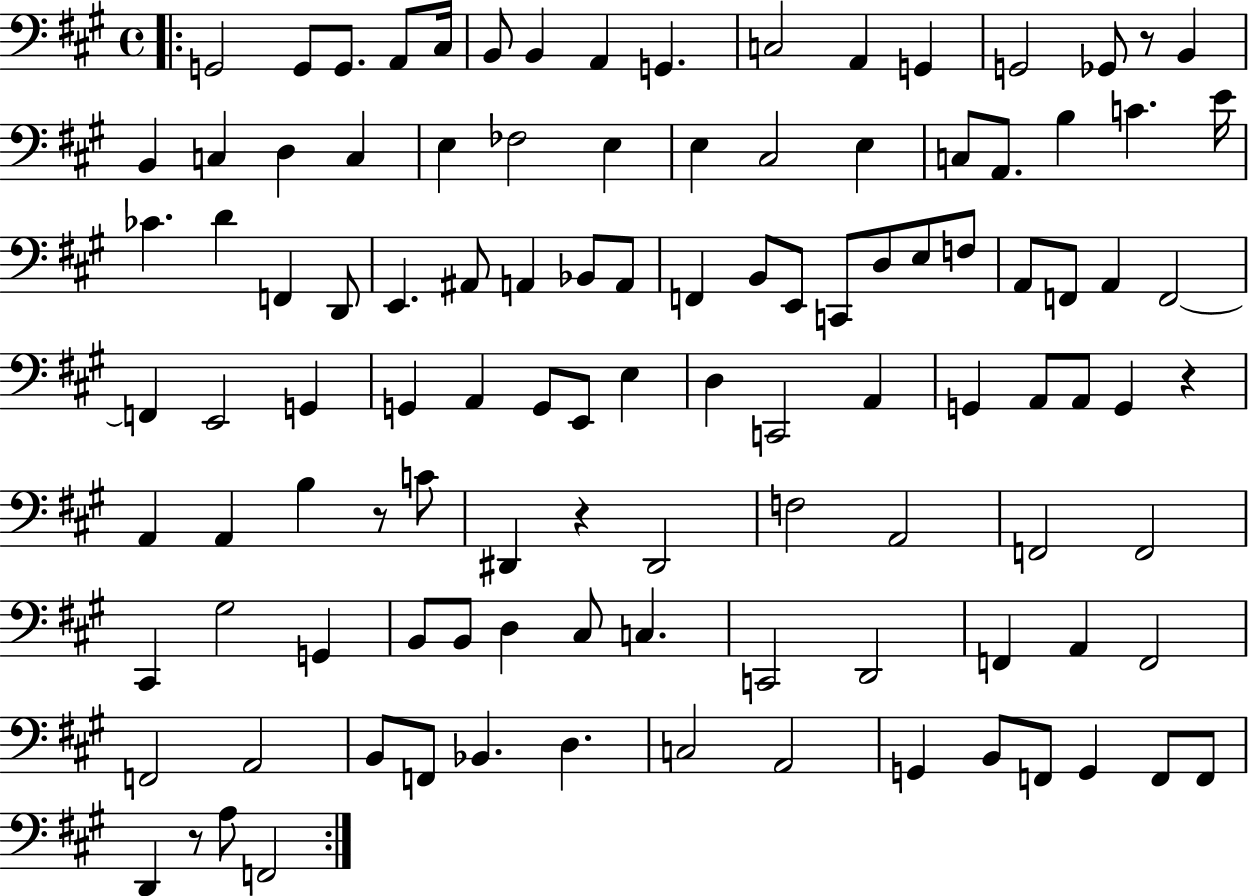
X:1
T:
M:C
L:1/8
K:A clef=bass
|: =G,,4 =G,, =G,,3/2 A,, C,/2 | B,, B,,2 A,,2 =G,,3 | =C,4 A,,2 =G,,2 | =G,,4 _G,, z B,,2 |
B,,2 =C,2 D,2 =C,2 | E,2 _F,4 E,2 | E,2 C,4 E,2 | =C, A,,3/2 B,2 =C3 E/2 |
_C3 D2 =F,,2 D,, | E,,3 ^A,, =A,,2 _B,, =A,, | =F,,2 B,, E,, =C,, D, E, =F, | A,, =F,, A,,2 =F,,4- |
=F,,2 E,,4 =G,,2 | =G,,2 A,,2 =G,, E,, E,2 | D,2 =C,,4 A,,2 | =G,,2 A,, A,, =G,,2 z2 |
A,,2 A,,2 B,2 z =C | ^D,,2 z2 ^D,,4 | =F,4 A,,4 | =F,,4 =F,,4 |
C,,2 G,4 =G,,2 | B,, B,, D,2 C, =C,3 | =C,,4 D,,4 | =F,,2 A,,2 =F,,4 |
=F,,4 A,,4 | B,, =F,, _B,,3 D,3 | =C,4 A,,4 | =G,,2 B,, =F,, =G,,2 =F,, =F,, |
D,,2 z A, =F,,4 :|